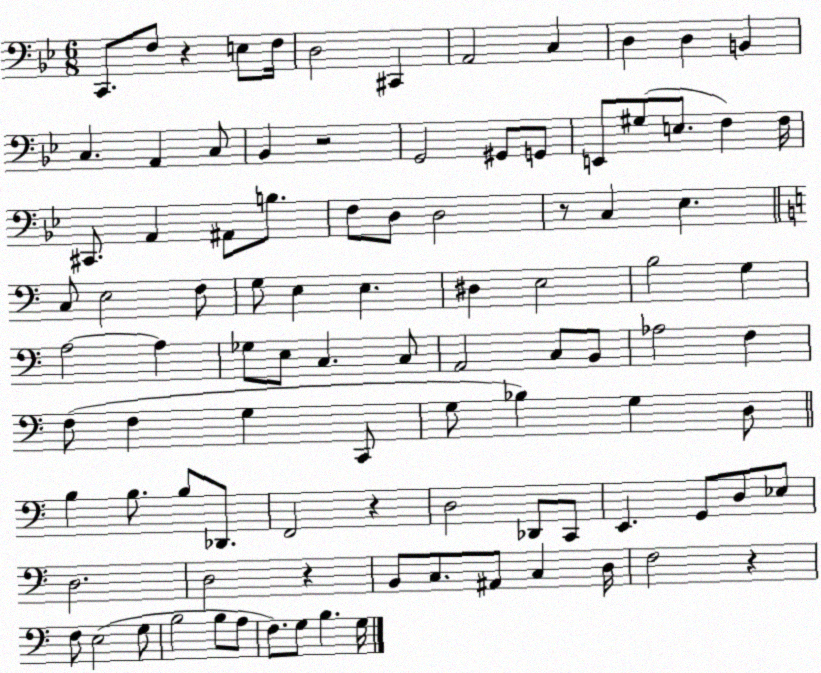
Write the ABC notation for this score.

X:1
T:
M:6/8
L:1/8
K:Bb clef=bass
C,,3/2 F, z2 =E, F,/2 | D,4 ^C,,2 | A,,4 C,2 | D,2 D,2 =B,,2 |
C,3 A,,2 C, | B,,2 z4 | G,,4 ^G,, =G,, | =E,, (^G, =E,3/2 F,2) F,/2 |
^C,,3/2 A,,2 ^A,, =B,3/2 | F, D, D,4 | z C,2 E,3 ||
K:Am clef=bass
C, E,4 F, | G, E,2 E,3 | ^D,2 E,4 | B,4 G,2 |
A,4- A,2 | _G, E, C,3 C, | A,,4 C, B,, | _A,4 F,2 |
(F, F,2 G,2 C,, | G, _B,2) G,2 D, ||
K:C clef=bass
B,2 B,3/2 B, _D,,3/2 | F,,4 z2 | D,4 _D,, C,, | E,,3 G,, D, _E, |
D,6 | D,4 z2 | B,, C,3/2 ^A,, C,2 D,/2 | F,4 z2 |
F, (E,4 G, | B,4 B, A, | F,3/2) G, B,3 G,/2 |]